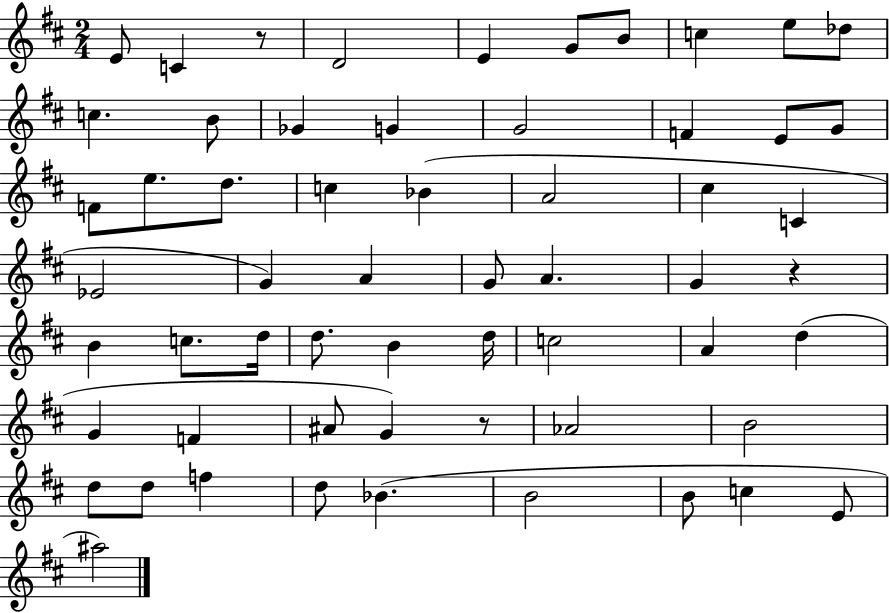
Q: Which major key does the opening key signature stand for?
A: D major